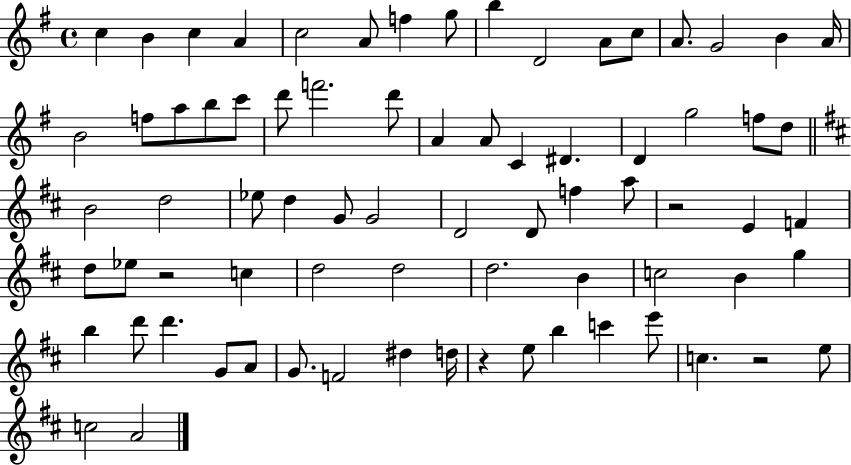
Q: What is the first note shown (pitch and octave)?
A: C5